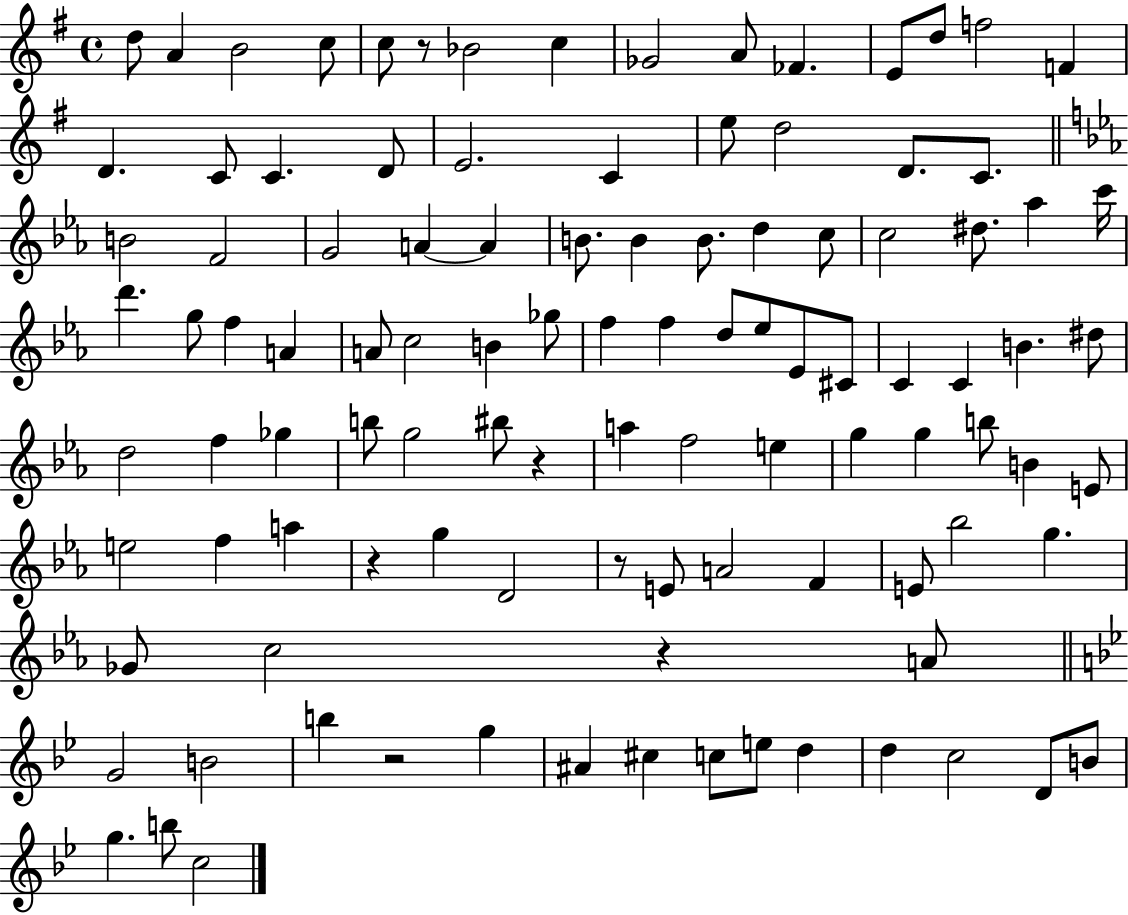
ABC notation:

X:1
T:
M:C
L:1/8
K:G
d A2 B4 c | c z _B4 c2 | _G4 A _F3 | E d =f4 =F2 |
D3 C C3 D | E6 C2 | e d4 D3/2 C3/2 ||
K:Eb
=B4 F4 | G4 =A2- =A2 | =B3/2 =B2 =B3/2 d2 c | c4 ^d3/2 a2 c'/2 |
d'3 g f2 =A2 | =A c4 =B2 _g | f2 f2 d e E ^C | C2 C2 =B3 ^d |
d4 f2 _g2 | =b g4 ^b z2 | =a2 f4 =e2 | g2 g2 =b =B2 =E |
=e4 f2 =a2 | z2 g2 D4 | z =E =A4 F2 | =E b4 g3 |
_G c4 z2 =A ||
K:Bb
G4 =B4 | =b2 z4 g2 | ^A2 ^c2 =c =e d2 | d2 c4 D =B |
g3 =b c4 |]